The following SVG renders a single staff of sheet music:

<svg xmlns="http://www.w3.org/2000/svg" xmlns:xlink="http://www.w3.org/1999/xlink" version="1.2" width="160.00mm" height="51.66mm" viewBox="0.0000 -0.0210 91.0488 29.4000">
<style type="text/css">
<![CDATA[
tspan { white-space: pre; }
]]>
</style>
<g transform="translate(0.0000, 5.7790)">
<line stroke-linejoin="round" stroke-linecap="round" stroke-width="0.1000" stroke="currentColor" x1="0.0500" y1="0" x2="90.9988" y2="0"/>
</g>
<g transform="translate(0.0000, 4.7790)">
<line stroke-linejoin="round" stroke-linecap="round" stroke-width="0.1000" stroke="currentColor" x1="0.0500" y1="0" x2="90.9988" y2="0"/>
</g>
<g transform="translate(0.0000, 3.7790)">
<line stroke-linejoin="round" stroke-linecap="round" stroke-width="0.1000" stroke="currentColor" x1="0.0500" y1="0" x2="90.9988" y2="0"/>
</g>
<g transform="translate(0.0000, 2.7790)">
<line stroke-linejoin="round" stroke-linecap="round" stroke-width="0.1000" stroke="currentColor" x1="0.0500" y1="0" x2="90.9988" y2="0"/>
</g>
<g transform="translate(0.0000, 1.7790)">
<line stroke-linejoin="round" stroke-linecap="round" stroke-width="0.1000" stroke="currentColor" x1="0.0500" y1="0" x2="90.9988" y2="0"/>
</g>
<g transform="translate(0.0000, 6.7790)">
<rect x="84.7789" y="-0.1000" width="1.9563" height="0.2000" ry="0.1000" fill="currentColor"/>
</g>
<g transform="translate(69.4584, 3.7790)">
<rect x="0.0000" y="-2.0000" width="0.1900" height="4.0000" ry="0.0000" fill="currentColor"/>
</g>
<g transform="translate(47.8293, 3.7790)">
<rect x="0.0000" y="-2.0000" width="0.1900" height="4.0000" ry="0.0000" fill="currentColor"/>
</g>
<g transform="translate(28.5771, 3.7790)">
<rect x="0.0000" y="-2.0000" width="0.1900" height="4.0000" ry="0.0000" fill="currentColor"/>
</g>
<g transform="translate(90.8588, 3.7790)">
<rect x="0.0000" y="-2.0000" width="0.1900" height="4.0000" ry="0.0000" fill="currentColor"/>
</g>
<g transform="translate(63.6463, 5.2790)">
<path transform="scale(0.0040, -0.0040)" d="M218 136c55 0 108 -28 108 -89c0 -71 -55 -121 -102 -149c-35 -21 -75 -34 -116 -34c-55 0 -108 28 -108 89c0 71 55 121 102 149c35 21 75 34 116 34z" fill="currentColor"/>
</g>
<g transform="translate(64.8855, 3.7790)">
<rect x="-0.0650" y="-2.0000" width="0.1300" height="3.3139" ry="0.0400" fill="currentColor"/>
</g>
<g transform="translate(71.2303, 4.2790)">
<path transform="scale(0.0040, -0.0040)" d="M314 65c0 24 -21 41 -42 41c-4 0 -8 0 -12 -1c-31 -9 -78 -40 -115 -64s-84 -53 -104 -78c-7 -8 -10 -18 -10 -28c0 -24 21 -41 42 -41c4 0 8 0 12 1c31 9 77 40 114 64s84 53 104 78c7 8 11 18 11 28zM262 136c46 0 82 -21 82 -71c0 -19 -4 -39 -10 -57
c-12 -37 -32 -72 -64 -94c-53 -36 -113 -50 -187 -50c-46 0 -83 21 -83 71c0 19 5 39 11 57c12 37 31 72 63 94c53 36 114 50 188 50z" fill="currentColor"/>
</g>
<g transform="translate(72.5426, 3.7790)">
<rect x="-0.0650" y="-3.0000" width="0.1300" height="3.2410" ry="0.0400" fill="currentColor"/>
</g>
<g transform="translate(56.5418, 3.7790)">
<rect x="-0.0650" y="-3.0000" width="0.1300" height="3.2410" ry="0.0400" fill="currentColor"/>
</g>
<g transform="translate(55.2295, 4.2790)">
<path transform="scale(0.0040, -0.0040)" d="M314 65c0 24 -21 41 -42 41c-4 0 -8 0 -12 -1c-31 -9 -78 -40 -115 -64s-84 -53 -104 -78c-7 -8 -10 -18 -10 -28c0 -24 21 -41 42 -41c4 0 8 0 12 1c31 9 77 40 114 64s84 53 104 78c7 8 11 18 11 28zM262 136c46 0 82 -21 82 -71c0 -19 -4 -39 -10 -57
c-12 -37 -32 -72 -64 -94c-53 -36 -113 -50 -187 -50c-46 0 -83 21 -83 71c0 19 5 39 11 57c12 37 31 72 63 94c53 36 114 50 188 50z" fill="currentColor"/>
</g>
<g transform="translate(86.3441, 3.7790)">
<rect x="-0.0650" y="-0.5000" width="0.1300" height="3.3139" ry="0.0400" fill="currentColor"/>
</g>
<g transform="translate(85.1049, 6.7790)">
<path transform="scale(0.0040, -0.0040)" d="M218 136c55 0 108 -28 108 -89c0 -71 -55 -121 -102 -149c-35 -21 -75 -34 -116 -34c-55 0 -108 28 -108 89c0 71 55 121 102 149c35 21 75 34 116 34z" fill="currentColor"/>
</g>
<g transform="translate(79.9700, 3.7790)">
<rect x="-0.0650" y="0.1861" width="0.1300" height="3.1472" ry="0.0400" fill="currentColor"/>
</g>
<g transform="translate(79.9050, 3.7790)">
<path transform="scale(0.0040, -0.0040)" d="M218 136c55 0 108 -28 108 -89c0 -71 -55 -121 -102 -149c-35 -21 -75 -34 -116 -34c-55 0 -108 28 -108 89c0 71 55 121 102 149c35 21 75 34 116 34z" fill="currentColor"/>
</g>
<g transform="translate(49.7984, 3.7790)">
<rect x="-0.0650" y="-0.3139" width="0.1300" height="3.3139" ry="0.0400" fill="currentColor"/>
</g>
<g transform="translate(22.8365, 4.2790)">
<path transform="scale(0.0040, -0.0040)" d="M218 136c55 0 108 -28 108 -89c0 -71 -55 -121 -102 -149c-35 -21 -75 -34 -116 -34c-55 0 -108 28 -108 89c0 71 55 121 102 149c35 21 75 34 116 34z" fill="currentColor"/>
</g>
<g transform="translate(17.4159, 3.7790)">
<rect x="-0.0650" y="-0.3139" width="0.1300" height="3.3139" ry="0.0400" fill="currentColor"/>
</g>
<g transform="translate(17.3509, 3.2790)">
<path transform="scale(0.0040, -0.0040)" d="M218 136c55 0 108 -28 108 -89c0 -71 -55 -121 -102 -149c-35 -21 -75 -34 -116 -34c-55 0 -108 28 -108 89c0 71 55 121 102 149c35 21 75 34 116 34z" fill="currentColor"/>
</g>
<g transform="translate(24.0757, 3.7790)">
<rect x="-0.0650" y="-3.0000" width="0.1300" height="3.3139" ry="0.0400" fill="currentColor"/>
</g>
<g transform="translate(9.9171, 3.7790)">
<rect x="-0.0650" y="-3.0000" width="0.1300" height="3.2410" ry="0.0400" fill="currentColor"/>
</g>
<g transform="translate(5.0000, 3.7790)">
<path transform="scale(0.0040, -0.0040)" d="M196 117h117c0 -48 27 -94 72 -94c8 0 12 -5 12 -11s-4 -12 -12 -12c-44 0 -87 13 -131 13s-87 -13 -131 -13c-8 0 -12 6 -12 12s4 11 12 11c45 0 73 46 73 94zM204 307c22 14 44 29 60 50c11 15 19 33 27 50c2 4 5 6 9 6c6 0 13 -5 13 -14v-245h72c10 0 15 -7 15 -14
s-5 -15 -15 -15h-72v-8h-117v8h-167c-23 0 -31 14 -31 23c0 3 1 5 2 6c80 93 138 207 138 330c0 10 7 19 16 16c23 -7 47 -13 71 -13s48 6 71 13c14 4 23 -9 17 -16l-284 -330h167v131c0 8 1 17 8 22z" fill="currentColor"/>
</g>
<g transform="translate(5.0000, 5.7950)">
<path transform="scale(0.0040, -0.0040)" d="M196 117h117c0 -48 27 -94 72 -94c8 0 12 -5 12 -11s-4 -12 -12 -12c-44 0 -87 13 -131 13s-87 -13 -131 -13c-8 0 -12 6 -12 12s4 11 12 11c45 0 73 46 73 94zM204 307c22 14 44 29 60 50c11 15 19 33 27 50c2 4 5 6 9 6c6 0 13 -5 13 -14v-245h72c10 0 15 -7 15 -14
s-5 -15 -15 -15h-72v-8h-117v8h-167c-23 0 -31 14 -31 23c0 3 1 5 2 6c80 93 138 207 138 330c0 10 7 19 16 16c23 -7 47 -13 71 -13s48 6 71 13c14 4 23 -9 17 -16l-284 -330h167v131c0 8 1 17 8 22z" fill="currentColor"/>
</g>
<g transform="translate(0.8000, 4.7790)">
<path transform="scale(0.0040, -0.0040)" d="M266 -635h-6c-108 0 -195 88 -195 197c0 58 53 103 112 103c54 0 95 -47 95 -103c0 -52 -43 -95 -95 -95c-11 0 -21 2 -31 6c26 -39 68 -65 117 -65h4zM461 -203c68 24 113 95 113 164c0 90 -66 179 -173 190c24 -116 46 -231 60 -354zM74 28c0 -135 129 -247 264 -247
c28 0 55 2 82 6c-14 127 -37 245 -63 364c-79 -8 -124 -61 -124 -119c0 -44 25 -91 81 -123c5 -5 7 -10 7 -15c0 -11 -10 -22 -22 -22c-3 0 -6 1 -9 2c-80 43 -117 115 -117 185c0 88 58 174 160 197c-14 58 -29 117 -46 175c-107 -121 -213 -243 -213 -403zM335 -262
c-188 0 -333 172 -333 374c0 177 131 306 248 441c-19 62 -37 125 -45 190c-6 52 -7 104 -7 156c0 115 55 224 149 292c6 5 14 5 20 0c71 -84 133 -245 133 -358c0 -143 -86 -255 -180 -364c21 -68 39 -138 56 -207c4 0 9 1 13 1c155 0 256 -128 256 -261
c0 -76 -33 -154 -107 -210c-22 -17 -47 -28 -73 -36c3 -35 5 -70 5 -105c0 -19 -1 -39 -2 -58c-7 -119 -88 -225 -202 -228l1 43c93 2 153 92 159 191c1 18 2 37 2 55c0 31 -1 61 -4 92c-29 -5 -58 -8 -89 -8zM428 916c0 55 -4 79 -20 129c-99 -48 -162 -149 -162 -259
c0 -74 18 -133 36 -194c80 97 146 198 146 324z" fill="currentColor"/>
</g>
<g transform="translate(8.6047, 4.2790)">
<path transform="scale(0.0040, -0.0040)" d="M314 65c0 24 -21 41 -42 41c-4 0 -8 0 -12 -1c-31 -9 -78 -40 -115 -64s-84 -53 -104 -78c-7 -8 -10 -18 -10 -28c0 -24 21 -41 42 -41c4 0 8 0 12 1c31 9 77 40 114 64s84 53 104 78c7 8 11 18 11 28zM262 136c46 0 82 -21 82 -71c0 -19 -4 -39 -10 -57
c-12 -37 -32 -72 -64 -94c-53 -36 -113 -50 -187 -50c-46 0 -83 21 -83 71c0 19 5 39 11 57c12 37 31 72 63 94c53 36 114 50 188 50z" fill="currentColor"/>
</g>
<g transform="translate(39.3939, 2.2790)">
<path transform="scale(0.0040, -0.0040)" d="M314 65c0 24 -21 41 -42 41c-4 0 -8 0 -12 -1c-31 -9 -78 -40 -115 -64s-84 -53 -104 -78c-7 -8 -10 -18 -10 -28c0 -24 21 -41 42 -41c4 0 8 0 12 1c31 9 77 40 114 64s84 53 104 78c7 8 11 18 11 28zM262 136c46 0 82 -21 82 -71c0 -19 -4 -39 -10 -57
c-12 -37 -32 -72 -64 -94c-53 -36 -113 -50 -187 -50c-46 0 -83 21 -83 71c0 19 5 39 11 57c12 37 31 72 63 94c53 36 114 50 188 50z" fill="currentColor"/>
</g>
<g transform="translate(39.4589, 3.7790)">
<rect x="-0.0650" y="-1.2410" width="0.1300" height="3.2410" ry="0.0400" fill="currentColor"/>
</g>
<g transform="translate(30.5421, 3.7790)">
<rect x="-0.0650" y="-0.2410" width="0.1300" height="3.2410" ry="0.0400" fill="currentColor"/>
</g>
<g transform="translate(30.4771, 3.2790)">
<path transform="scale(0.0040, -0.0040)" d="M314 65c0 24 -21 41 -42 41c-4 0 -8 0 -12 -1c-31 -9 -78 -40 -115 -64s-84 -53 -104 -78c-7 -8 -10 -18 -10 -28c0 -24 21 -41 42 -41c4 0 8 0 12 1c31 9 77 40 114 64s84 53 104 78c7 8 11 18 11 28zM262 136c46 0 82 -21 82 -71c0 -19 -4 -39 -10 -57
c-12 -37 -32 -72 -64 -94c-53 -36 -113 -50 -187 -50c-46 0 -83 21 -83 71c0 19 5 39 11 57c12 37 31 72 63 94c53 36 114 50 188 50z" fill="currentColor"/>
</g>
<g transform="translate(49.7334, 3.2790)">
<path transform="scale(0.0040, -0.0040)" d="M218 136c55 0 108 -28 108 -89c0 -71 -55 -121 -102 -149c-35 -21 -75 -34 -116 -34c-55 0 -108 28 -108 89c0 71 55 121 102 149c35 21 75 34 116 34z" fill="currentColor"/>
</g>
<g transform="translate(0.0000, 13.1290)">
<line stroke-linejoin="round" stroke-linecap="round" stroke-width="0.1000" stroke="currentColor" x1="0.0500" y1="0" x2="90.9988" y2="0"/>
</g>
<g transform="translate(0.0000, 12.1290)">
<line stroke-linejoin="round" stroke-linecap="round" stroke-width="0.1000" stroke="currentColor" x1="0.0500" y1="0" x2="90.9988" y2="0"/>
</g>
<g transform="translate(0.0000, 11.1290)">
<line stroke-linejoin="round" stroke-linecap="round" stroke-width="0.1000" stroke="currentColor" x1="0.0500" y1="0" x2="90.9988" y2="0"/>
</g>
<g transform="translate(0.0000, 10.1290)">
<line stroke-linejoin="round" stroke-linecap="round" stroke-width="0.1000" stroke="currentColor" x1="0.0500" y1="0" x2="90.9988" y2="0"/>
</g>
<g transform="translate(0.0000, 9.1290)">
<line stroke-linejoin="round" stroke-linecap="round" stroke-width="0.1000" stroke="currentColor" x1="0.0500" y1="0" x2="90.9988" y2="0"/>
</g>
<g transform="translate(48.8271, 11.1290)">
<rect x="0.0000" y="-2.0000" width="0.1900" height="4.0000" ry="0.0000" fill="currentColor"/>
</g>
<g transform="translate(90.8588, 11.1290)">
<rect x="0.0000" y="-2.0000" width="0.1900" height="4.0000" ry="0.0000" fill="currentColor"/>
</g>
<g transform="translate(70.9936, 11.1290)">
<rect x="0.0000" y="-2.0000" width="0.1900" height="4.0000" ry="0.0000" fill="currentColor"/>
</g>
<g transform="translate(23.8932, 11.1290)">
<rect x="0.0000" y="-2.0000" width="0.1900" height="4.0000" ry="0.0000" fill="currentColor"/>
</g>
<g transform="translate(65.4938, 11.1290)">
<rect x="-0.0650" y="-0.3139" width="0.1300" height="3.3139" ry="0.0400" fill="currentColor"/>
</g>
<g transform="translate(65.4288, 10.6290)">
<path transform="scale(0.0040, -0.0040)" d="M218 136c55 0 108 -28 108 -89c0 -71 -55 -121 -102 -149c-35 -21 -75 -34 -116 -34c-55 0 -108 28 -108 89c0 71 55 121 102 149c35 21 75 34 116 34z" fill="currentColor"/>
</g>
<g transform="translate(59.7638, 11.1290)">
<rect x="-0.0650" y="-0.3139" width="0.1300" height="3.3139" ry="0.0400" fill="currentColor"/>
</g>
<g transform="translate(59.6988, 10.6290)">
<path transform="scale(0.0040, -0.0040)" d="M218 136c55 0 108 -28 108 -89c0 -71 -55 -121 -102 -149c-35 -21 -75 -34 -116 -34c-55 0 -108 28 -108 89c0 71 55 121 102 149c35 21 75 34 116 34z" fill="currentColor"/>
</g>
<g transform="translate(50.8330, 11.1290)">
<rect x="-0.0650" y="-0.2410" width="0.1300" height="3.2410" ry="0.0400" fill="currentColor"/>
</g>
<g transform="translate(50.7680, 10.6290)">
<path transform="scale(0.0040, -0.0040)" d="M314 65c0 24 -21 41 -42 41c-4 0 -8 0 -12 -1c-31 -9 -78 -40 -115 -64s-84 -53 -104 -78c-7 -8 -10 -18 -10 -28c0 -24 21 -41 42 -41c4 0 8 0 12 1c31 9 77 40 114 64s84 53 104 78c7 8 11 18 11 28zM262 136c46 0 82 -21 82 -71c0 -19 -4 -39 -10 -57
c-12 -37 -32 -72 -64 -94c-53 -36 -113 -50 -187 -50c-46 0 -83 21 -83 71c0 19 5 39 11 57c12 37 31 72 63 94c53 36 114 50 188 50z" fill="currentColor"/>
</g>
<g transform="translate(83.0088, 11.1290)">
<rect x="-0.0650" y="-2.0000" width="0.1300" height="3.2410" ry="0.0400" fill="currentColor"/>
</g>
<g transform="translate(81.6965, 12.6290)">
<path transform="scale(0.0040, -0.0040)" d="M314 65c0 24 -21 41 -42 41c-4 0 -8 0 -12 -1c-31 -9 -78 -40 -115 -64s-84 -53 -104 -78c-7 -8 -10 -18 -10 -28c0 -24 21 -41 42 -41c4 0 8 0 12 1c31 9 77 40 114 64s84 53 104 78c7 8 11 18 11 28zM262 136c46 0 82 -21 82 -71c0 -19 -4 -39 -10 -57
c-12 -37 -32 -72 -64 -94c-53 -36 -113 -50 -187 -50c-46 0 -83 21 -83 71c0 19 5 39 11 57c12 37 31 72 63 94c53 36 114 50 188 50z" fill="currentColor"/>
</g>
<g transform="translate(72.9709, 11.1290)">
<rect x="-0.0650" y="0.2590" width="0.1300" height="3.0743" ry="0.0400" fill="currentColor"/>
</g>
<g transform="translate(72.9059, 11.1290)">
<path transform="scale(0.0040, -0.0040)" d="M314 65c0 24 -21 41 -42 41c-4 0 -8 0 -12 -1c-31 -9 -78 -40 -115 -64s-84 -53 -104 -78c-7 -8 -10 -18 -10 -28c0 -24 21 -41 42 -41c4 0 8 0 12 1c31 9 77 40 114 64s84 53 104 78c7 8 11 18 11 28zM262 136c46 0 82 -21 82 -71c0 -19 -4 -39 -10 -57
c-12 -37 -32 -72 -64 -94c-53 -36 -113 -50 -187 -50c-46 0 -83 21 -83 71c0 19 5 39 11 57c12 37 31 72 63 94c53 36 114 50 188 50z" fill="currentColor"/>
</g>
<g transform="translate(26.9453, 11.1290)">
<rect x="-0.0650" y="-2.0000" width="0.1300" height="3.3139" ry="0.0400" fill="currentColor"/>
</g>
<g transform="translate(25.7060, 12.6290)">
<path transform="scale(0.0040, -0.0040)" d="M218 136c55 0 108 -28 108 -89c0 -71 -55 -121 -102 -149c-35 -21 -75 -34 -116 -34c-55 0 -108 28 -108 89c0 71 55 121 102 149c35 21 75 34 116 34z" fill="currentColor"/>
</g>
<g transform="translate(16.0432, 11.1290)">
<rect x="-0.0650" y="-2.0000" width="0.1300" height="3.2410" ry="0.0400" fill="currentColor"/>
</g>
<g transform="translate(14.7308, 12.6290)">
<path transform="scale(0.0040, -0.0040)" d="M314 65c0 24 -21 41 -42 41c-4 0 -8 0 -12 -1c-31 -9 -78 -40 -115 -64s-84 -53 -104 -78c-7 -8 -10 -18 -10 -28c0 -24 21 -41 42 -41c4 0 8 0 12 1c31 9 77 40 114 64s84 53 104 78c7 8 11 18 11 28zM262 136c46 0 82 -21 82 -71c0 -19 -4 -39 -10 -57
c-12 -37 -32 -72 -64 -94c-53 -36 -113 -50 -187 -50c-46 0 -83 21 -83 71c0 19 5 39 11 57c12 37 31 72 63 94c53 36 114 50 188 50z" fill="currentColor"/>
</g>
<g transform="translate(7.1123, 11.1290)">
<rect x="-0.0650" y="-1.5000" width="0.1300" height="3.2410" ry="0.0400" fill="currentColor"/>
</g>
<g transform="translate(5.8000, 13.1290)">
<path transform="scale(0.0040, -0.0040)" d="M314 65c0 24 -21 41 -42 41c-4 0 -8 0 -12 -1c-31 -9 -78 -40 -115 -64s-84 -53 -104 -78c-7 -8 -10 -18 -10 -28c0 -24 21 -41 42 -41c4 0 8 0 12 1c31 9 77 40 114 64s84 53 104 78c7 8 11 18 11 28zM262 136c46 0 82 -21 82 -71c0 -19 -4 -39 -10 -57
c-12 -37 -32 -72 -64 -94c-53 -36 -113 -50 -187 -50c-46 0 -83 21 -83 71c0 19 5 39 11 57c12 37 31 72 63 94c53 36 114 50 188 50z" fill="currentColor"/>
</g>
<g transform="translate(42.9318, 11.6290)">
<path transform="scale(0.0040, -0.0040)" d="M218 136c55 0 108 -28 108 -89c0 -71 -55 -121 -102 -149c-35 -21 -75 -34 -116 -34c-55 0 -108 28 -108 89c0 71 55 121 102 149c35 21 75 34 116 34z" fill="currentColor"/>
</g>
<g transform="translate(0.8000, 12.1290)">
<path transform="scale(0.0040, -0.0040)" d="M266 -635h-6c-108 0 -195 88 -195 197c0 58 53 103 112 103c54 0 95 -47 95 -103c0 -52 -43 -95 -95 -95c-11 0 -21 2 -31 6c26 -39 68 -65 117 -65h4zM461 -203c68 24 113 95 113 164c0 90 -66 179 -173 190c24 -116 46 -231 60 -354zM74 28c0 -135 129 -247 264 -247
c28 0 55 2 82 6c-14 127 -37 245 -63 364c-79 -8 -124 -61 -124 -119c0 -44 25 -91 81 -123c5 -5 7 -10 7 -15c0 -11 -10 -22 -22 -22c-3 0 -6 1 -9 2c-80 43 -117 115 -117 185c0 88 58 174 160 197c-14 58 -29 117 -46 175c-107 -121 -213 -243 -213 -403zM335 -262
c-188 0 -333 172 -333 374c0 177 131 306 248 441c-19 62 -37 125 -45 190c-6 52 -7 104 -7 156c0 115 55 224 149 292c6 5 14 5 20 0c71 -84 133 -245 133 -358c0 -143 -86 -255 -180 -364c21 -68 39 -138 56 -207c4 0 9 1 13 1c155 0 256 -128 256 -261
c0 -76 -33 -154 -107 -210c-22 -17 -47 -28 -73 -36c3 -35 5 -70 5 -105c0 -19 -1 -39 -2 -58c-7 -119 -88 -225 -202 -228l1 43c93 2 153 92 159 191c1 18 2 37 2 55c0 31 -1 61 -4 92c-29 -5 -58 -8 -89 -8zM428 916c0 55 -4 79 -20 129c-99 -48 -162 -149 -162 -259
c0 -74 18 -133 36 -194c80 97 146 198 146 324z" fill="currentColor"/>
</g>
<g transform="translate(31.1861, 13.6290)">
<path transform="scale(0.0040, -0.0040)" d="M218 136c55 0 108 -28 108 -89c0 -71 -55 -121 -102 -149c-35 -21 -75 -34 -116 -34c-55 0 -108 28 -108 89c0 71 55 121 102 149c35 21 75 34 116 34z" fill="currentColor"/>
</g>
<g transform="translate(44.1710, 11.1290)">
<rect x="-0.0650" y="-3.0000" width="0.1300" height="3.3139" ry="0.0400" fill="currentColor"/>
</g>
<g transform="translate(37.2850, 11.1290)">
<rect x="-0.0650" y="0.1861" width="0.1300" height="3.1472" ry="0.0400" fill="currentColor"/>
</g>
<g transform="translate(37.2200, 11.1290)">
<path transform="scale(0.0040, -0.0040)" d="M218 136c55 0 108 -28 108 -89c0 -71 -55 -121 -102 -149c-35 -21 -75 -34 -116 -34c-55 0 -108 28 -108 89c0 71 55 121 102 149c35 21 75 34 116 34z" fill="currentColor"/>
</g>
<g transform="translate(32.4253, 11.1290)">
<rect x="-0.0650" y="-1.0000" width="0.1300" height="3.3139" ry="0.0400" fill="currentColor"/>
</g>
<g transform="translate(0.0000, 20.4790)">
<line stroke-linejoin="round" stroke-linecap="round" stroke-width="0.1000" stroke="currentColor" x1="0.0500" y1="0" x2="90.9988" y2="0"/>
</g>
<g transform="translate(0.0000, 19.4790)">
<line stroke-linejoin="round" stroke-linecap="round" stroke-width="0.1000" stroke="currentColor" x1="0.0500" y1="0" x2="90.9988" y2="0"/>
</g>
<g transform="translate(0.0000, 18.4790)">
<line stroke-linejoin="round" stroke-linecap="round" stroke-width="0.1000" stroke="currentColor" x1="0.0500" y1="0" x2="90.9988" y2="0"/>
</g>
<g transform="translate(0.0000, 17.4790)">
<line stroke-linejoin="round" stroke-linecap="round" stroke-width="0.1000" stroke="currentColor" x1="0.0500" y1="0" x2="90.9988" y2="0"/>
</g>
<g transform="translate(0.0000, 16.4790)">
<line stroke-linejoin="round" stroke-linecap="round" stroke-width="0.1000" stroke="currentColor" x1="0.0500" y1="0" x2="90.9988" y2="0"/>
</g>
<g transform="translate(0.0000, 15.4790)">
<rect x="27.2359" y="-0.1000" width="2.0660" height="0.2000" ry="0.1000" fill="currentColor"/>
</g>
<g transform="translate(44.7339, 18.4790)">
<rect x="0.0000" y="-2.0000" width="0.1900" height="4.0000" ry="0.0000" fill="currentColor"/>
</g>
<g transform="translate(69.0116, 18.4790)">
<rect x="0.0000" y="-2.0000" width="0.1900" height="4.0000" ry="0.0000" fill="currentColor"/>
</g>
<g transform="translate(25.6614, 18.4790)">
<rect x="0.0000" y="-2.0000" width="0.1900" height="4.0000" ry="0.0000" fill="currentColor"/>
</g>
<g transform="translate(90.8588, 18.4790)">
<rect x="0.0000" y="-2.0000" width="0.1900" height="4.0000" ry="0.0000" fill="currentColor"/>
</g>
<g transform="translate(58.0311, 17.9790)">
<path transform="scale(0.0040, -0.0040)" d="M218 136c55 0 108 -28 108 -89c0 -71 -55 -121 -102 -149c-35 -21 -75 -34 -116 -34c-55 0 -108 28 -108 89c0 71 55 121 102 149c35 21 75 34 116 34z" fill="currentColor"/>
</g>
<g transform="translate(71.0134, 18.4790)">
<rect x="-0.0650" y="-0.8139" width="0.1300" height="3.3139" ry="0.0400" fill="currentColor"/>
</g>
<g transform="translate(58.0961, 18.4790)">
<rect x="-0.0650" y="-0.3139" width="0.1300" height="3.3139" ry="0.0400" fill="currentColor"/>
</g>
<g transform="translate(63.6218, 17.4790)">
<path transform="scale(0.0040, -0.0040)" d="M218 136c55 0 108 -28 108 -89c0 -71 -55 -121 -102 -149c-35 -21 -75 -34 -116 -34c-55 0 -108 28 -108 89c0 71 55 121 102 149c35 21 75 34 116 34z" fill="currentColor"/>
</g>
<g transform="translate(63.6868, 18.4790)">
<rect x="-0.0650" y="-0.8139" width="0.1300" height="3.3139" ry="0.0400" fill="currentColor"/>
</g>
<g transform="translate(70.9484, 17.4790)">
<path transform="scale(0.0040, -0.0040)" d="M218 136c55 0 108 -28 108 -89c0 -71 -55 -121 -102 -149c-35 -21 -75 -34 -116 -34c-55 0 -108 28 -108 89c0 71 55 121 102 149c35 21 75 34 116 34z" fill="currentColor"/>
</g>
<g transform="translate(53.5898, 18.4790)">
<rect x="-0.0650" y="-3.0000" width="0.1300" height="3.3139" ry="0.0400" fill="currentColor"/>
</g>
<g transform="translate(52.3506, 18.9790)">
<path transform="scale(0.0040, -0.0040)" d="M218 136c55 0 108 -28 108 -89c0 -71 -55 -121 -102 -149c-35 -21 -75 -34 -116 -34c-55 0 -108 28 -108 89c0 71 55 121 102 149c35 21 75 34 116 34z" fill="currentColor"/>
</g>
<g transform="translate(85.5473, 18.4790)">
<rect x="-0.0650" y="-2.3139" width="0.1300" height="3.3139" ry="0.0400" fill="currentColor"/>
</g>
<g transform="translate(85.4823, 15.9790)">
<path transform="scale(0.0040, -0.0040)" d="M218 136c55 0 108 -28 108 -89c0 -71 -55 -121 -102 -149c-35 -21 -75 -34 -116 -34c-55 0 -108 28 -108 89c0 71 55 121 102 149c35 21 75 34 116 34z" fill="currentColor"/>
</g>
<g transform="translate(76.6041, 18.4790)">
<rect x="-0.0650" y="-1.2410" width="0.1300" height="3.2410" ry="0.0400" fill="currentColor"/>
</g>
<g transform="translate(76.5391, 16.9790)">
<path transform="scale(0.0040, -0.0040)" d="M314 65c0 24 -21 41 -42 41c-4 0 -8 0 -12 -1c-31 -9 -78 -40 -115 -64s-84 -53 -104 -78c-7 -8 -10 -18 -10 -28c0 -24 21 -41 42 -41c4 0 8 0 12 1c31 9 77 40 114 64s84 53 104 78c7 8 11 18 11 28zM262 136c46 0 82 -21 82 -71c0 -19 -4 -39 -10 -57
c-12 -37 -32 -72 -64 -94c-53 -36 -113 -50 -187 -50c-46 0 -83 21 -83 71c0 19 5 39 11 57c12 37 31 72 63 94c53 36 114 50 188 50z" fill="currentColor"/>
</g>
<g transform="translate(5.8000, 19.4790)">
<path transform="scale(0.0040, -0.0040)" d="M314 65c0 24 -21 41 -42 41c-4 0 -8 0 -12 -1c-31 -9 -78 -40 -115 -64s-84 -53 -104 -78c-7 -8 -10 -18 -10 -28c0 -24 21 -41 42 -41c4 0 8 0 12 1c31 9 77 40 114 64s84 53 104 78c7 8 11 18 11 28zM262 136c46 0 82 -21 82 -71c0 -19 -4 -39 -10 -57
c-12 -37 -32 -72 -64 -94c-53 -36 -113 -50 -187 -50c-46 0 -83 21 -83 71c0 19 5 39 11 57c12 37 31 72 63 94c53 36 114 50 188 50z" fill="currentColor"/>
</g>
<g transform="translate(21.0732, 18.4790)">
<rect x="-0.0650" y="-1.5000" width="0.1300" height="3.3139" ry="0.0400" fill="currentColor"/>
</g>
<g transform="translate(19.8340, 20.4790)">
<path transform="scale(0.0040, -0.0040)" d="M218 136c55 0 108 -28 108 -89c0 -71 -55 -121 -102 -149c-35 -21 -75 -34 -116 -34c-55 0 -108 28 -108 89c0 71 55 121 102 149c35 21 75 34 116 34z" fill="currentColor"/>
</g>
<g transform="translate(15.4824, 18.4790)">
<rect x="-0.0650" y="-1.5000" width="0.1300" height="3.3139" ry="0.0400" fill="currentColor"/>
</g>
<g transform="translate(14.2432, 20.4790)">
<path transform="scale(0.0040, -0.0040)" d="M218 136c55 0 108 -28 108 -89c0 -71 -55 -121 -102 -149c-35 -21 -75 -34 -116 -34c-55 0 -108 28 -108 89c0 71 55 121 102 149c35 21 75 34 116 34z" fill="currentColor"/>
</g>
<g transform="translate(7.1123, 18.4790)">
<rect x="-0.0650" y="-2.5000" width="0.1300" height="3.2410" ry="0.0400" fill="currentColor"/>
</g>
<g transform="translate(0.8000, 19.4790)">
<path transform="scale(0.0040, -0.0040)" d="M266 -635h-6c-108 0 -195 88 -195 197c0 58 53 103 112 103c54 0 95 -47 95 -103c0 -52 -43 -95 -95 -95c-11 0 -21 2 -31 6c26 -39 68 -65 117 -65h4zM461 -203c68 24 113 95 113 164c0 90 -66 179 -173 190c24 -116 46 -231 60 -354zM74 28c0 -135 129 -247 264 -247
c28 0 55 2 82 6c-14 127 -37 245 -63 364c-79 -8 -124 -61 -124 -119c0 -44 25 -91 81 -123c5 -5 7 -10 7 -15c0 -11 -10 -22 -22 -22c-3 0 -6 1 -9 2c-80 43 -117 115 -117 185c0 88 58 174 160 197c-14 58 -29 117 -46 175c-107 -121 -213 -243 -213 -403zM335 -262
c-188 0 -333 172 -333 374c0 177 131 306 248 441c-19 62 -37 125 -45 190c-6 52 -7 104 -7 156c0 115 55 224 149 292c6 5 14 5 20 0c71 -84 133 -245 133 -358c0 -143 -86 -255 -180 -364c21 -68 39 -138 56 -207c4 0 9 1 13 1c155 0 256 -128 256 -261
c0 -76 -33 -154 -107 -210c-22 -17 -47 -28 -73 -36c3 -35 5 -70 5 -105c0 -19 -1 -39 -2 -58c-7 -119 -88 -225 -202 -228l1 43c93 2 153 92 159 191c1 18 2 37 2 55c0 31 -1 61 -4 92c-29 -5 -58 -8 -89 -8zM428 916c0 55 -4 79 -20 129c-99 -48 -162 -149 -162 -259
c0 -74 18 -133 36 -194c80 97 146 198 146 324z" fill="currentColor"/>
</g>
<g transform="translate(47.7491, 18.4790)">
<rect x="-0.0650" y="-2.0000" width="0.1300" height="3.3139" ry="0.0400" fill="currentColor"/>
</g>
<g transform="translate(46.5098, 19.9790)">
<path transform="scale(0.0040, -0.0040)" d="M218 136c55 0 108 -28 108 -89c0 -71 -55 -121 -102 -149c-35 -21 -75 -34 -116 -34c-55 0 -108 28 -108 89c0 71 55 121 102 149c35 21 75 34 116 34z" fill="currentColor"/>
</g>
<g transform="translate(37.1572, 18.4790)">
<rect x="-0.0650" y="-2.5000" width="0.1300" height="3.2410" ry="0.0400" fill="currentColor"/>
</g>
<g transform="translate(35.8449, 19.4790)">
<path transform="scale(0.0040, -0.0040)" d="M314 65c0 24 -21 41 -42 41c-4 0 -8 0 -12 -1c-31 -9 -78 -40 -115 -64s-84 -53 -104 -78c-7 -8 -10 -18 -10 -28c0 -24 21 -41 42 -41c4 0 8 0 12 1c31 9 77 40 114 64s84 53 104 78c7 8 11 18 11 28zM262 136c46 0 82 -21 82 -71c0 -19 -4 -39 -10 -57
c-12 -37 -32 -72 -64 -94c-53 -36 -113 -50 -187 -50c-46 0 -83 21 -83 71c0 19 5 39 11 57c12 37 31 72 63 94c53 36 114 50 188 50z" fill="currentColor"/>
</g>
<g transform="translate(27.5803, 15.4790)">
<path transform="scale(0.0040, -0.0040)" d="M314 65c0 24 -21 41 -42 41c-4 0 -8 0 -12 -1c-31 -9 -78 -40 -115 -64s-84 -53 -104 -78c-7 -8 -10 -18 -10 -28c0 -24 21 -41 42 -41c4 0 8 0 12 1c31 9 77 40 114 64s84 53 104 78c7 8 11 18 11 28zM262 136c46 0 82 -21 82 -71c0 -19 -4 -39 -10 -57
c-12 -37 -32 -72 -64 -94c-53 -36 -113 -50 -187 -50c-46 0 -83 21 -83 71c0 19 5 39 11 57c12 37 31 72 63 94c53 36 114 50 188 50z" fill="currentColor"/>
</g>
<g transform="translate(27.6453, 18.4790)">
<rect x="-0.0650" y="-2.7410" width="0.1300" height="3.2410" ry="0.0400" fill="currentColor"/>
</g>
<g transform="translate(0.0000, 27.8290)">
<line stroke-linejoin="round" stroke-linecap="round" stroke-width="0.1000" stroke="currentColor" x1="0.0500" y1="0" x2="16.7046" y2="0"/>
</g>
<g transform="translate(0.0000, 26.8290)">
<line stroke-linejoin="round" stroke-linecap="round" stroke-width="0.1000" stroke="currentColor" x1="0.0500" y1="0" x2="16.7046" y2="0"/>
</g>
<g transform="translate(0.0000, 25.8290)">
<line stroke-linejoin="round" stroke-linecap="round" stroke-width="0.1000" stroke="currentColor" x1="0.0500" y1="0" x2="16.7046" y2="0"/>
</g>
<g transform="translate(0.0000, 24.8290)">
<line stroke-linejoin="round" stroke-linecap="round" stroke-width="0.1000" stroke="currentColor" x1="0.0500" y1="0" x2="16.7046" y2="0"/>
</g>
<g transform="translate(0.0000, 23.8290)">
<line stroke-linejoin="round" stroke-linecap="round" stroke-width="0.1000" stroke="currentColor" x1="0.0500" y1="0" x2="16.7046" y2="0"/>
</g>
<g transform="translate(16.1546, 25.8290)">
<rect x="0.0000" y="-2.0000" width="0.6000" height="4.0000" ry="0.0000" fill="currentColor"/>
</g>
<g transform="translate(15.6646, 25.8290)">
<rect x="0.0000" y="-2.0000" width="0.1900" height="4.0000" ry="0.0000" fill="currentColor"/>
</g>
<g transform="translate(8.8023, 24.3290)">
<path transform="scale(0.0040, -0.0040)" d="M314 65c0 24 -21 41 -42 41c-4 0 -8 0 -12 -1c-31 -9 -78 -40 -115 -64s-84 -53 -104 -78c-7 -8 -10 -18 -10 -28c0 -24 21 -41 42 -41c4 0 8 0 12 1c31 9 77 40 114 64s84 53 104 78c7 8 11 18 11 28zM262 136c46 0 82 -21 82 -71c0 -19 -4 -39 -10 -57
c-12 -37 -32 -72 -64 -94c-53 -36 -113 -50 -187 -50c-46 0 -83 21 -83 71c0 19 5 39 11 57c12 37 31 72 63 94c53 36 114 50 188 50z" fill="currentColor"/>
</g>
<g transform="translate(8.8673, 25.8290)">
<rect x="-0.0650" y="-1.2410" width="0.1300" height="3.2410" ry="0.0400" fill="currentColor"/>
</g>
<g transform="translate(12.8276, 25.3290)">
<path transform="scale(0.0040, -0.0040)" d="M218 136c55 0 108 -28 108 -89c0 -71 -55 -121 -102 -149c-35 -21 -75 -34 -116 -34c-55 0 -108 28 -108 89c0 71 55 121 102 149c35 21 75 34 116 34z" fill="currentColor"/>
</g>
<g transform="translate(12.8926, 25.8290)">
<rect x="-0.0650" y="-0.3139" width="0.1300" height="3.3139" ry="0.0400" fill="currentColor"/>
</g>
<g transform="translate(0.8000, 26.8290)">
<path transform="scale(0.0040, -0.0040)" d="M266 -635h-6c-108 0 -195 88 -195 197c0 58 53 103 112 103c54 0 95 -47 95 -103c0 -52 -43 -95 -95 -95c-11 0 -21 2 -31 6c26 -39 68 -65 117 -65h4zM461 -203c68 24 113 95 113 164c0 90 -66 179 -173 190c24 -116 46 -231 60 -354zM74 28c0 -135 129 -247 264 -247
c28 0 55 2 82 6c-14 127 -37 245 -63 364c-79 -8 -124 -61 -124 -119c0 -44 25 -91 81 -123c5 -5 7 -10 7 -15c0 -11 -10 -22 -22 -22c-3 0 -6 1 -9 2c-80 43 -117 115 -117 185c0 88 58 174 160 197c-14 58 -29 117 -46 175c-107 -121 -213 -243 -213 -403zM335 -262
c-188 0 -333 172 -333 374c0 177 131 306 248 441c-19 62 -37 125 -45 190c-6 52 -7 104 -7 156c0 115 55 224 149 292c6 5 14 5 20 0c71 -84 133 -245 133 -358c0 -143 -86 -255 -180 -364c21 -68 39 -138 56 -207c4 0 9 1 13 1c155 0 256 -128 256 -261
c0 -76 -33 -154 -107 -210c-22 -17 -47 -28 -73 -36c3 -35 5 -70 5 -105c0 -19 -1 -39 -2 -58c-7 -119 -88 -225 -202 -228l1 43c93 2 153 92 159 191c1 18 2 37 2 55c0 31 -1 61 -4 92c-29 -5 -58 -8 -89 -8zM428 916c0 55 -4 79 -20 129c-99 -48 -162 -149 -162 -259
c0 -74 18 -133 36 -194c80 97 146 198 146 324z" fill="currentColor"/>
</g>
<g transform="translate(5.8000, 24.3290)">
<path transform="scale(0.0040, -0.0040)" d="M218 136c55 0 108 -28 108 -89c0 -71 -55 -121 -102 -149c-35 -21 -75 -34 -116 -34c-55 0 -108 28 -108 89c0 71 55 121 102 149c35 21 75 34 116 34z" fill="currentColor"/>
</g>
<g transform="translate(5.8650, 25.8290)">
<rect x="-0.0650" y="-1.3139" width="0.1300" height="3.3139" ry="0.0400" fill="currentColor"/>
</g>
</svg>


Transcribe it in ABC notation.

X:1
T:
M:4/4
L:1/8
K:C
A4 c2 A2 | c4 e4 | c2 A4 F2 | A4 B2 C2 |
E4 F4 | F2 D2 B2 A2 | c4 c2 c2 | B4 F4 |
G4 E2 E2 | a4 G4 | F2 A2 c2 d2 | d2 e4 g2 |
e2 e4 c2 |]